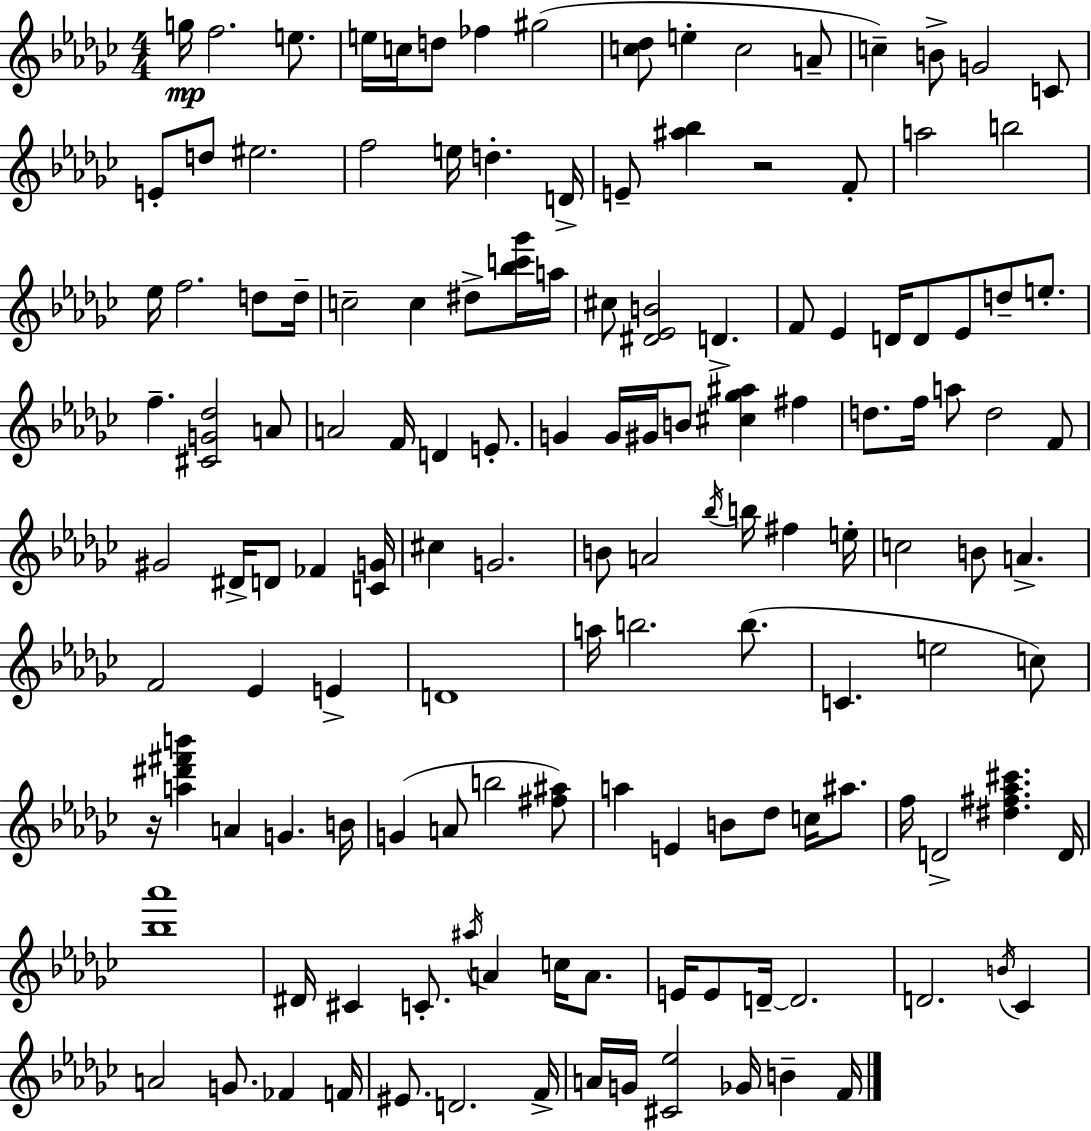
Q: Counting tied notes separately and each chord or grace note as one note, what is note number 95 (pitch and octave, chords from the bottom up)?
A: B4